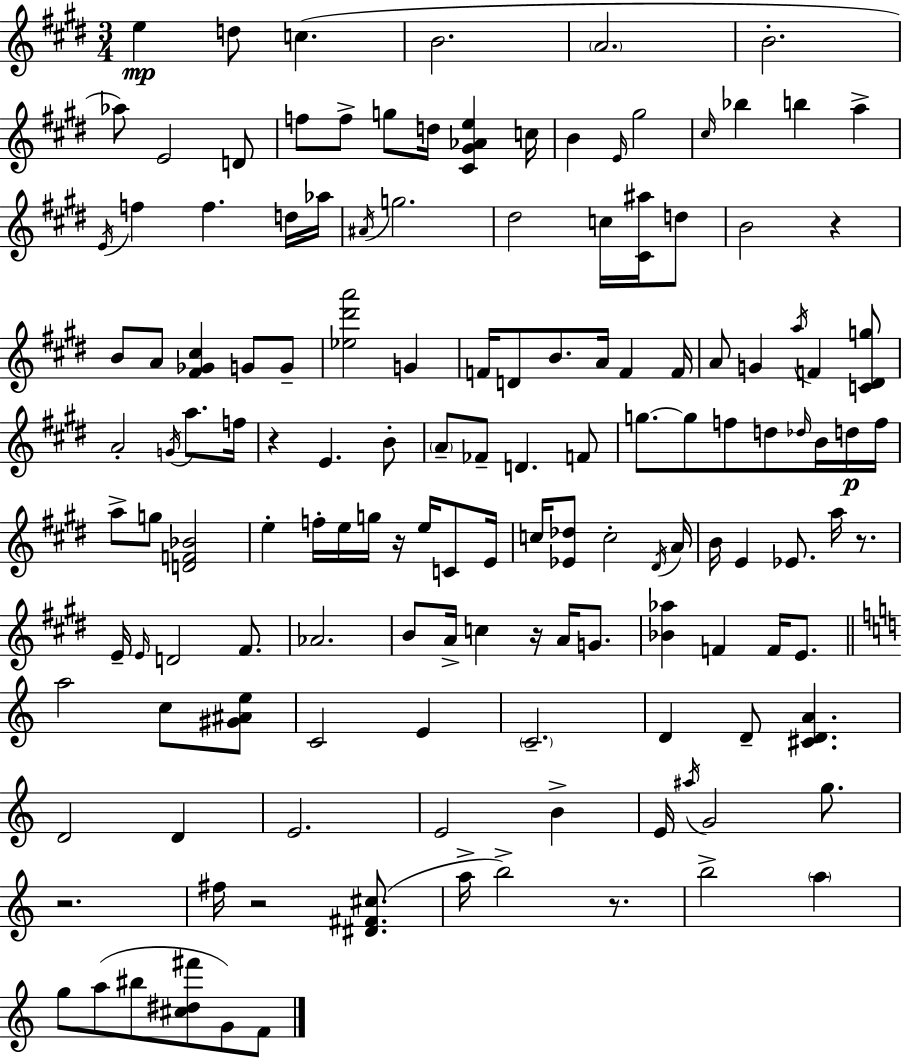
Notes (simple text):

E5/q D5/e C5/q. B4/h. A4/h. B4/h. Ab5/e E4/h D4/e F5/e F5/e G5/e D5/s [C#4,G#4,Ab4,E5]/q C5/s B4/q {E4/s} G#5/h {C#5/s} Bb5/q B5/q A5/q {E4/s} F5/q F5/q. D5/s Ab5/s {A#4/s} G5/h. D#5/h C5/s [C#4,A#5]/s D5/e B4/h R/q B4/e A4/e [F#4,Gb4,C#5]/q G4/e G4/e [Eb5,D#6,A6]/h G4/q F4/s D4/e B4/e. A4/s F4/q F4/s A4/e G4/q {A5/s} F4/q [C4,D#4,G5]/e A4/h {G4/s} A5/e. F5/s R/q E4/q. B4/e A4/e Fb4/e D4/q. F4/e G5/e. G5/e F5/e D5/e {Db5/s} B4/s D5/s F5/s A5/e G5/e [D4,F4,Bb4]/h E5/q F5/s E5/s G5/s R/s E5/s C4/e E4/s C5/s [Eb4,Db5]/e C5/h {D#4/s} A4/s B4/s E4/q Eb4/e. A5/s R/e. E4/s {E4/s} D4/h F#4/e. Ab4/h. B4/e A4/s C5/q R/s A4/s G4/e. [Bb4,Ab5]/q F4/q F4/s E4/e. A5/h C5/e [G#4,A#4,E5]/e C4/h E4/q C4/h. D4/q D4/e [C#4,D4,A4]/q. D4/h D4/q E4/h. E4/h B4/q E4/s {A#5/s} G4/h G5/e. R/h. F#5/s R/h [D#4,F#4,C#5]/e. A5/s B5/h R/e. B5/h A5/q G5/e A5/e B#5/e [C#5,D#5,F#6]/e G4/e F4/e